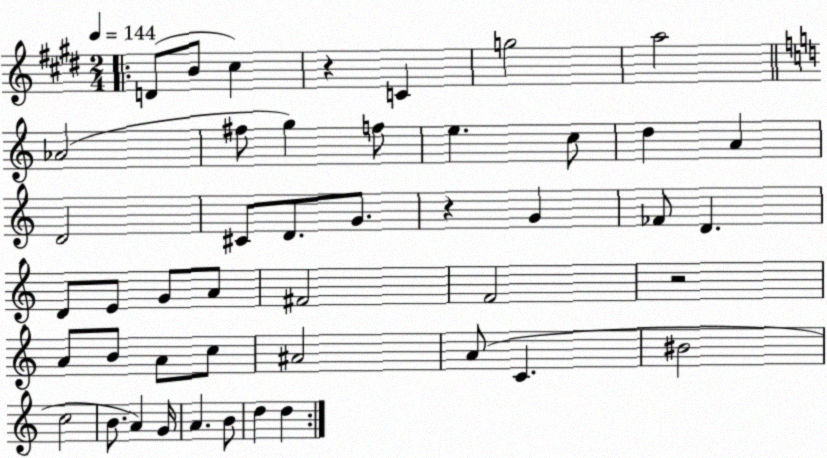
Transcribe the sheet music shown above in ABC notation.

X:1
T:
M:2/4
L:1/8
Q:1/4=144
K:E
|: (=D B c2) | z2 =C2 | =g4 | a4 ||
K:C
(_A4 | ^f g2) =f | e3 c | d2 A2 |
D4 | ^C D3/2 G3/2 | z2 G2 | _F D3 |
D E G A | ^F4 | F4 | z4 |
A B A c | ^A4 | (A C3 | ^B4 |
c4 | B3/2 A2) G/2 | A3 B | d2 d2 :|